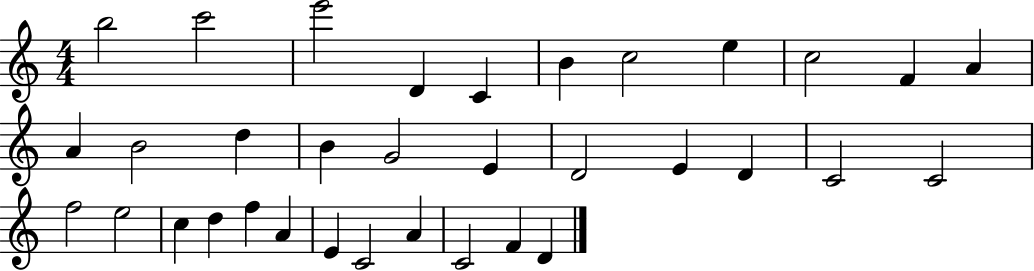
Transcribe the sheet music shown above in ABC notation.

X:1
T:
M:4/4
L:1/8
K:C
b4 c'4 | e'4 D2 C2 | B2 c4 e2 | c4 F2 A2 |
A2 B4 d2 | B2 G4 E2 | D4 E2 D2 | C4 C4 |
f4 e4 | c2 d2 f2 A2 | E2 C4 A2 | C4 F2 D2 |]